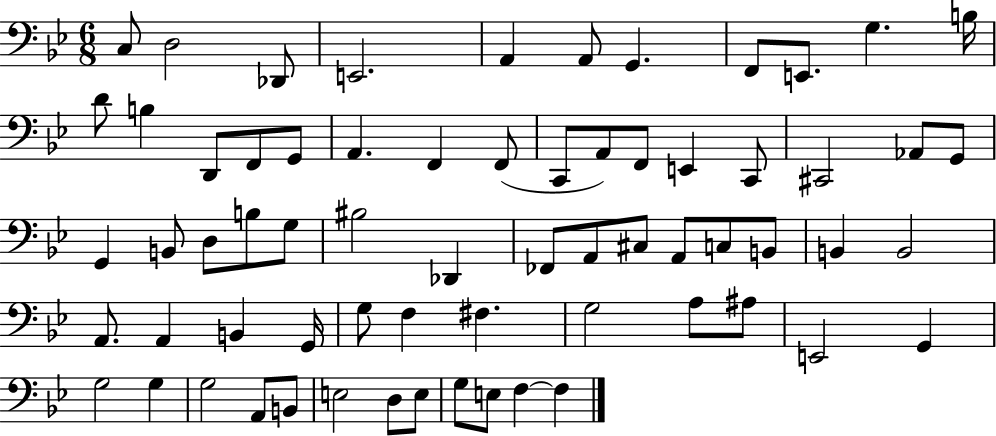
X:1
T:
M:6/8
L:1/8
K:Bb clef=bass
C, D,4 _D,, | =E,,6 | A,,2 A,, G,,3 | F,, =E,,3/2 G,3 =B,/2 |
D =B,2 D,, F,, G,, | A,,3 F,,2 (F,, | C,, A,,) F,, =E,,2 C,, | ^C,,4 _A,, G,, |
G,,2 =B,, D, =B, G, | ^B,4 _D,,2 | _F,, A,, ^C, A,, =C, =B,, | =B,,2 =B,,4 |
A,,3/2 A,,2 =B,,2 G,,/2 | G, F,2 ^F,3 | G,4 A, ^A, | =E,,4 G,,2 |
G,4 G,2 | G,4 A,, =B,, | =E,4 D, =E, | G, =E, F,2- F,2 |]